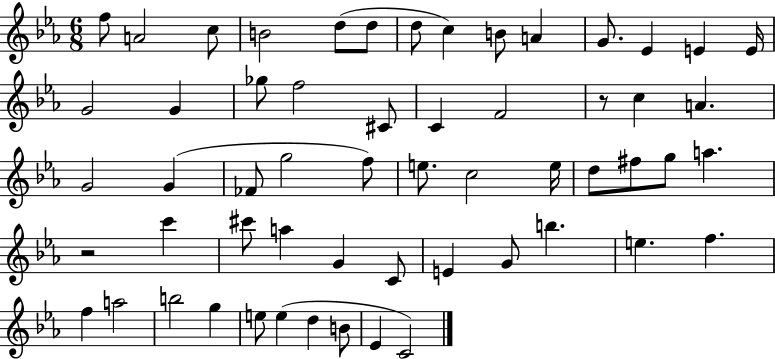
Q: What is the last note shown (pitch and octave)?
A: C4